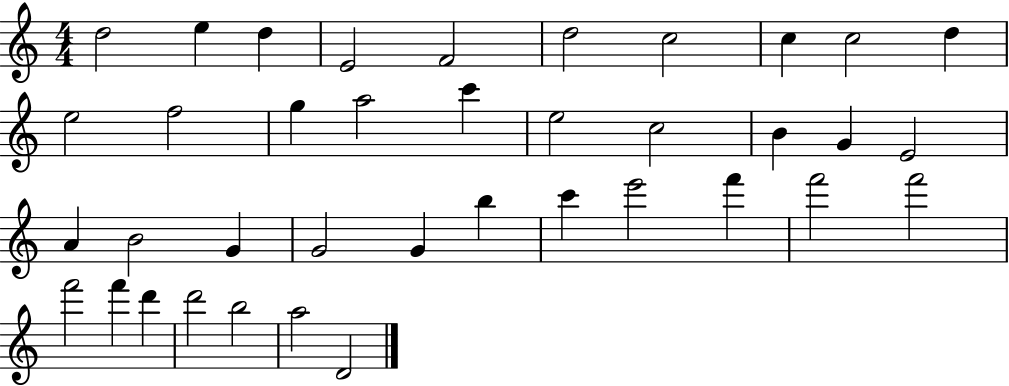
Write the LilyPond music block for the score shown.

{
  \clef treble
  \numericTimeSignature
  \time 4/4
  \key c \major
  d''2 e''4 d''4 | e'2 f'2 | d''2 c''2 | c''4 c''2 d''4 | \break e''2 f''2 | g''4 a''2 c'''4 | e''2 c''2 | b'4 g'4 e'2 | \break a'4 b'2 g'4 | g'2 g'4 b''4 | c'''4 e'''2 f'''4 | f'''2 f'''2 | \break f'''2 f'''4 d'''4 | d'''2 b''2 | a''2 d'2 | \bar "|."
}